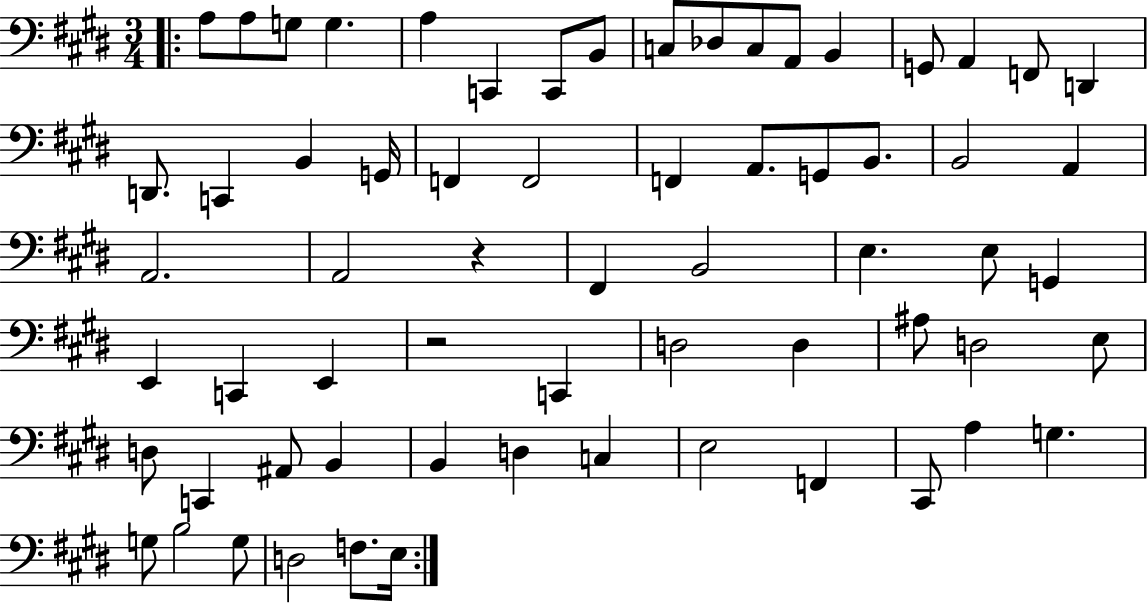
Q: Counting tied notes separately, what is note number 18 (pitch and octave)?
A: D2